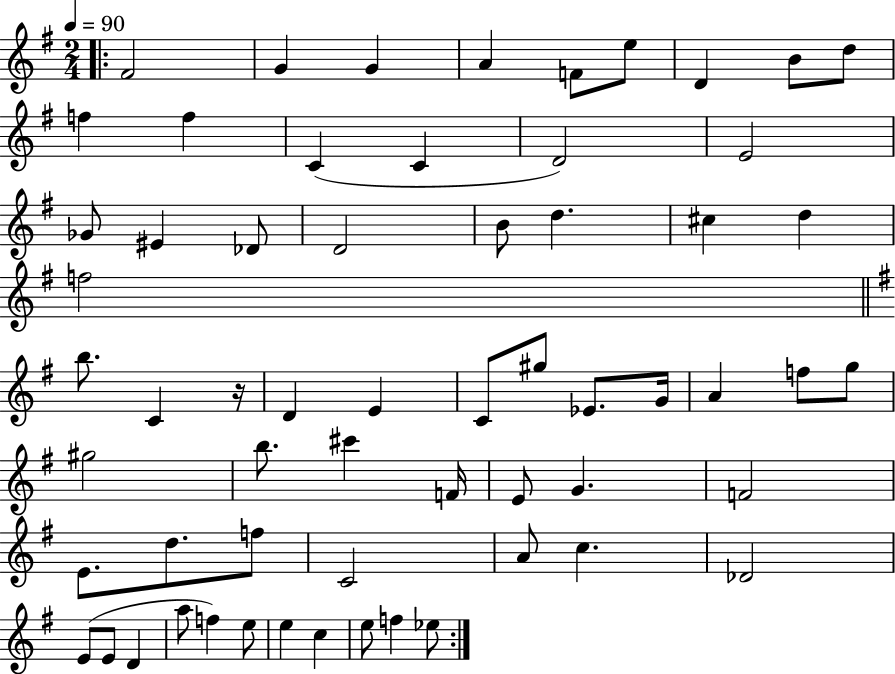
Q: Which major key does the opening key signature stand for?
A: G major